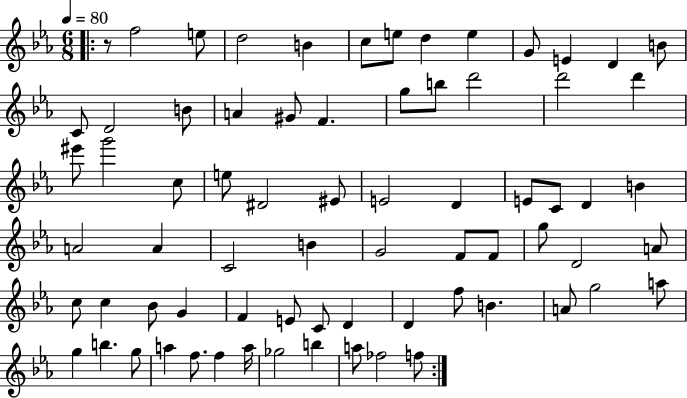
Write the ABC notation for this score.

X:1
T:
M:6/8
L:1/8
Q:1/4=80
K:Eb
|: z f4 =e | d4 =B2 | c =e d2 =e2 | G =E2 D2 =B |
C D4 =B | =A2 ^G F3 | g =b d'4 | d'4 d'2 |
^e' g'4 c | =e ^D4 ^E | =E4 D2 | =E C D2 =B2 |
=A4 =A2 | C4 =B2 | G4 F F | g D4 =A |
c c2 B G2 | F2 =E C D2 | D2 f =B3 | =A g4 =a |
g2 =b3 g | =a2 f3/2 f2 =a/2 | _g4 =b2 | =a _f4 =f :|